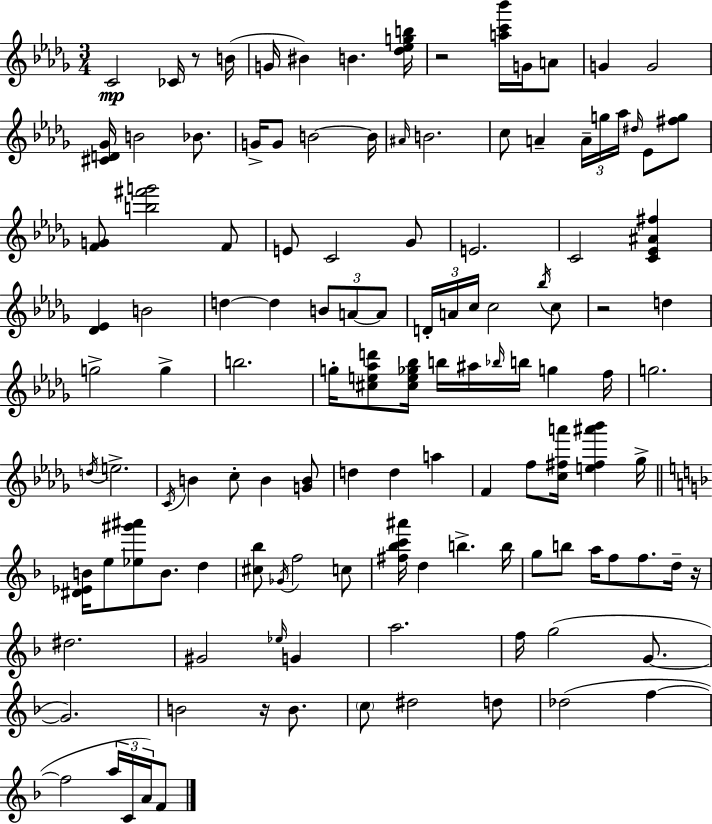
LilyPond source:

{
  \clef treble
  \numericTimeSignature
  \time 3/4
  \key bes \minor
  c'2\mp ces'16 r8 b'16( | g'16 bis'4) b'4. <des'' ees'' g'' b''>16 | r2 <a'' c''' bes'''>16 g'16 a'8 | g'4 g'2 | \break <cis' d' ges'>16 b'2 bes'8. | g'16-> g'8 b'2~ b'16 | \grace { ais'16 } b'2. | c''8 a'4-- \tuplet 3/2 { a'16-- g''16 aes''16 } \grace { dis''16 } ees'8 <fis'' g''>8 | \break <f' g'>8 <b'' fis''' g'''>2 f'8 | e'8 c'2 ges'8 | e'2. | c'2 <c' ees' ais' fis''>4 | \break <des' ees'>4 b'2 | d''4~ d''4 \tuplet 3/2 { b'8 a'8~ a'8 } | \tuplet 3/2 { d'16-. a'16 c''16 } c''2 \acciaccatura { bes''16 } c''8 | r2 d''4 | \break g''2-> g''4-> | b''2. | g''16-. <cis'' e'' aes'' d'''>8 <cis'' e'' ges'' bes''>16 b''16 ais''16 \grace { bes''16 } b''16 g''4 f''16 | g''2. | \break \acciaccatura { d''16 } e''2.-> | \acciaccatura { c'16 } b'4 c''8-. b'4 <g' b'>8 | d''4 d''4 a''4 | f'4 f''8 <c'' fis'' a'''>16 <e'' fis'' ais''' bes'''>4 ges''16-> | \break \bar "||" \break \key f \major <dis' ees' b'>16 e''8 <ees'' gis''' ais'''>8 b'8. d''4 | <cis'' bes''>8 \acciaccatura { ges'16 } f''2 c''8 | <fis'' bes'' c''' ais'''>16 d''4 b''4.-> b''16 | g''8 b''8 a''16 f''8 f''8. d''16-- r16 | \break dis''2. | gis'2 \grace { ees''16 } g'4 | a''2. | f''16 g''2( g'8.~ | \break g'2.) | b'2 r16 b'8. | \parenthesize c''8 dis''2 d''8 | des''2( f''4~ | \break f''2 \tuplet 3/2 { a''16 c'16 a'16) } f'8 | \bar "|."
}